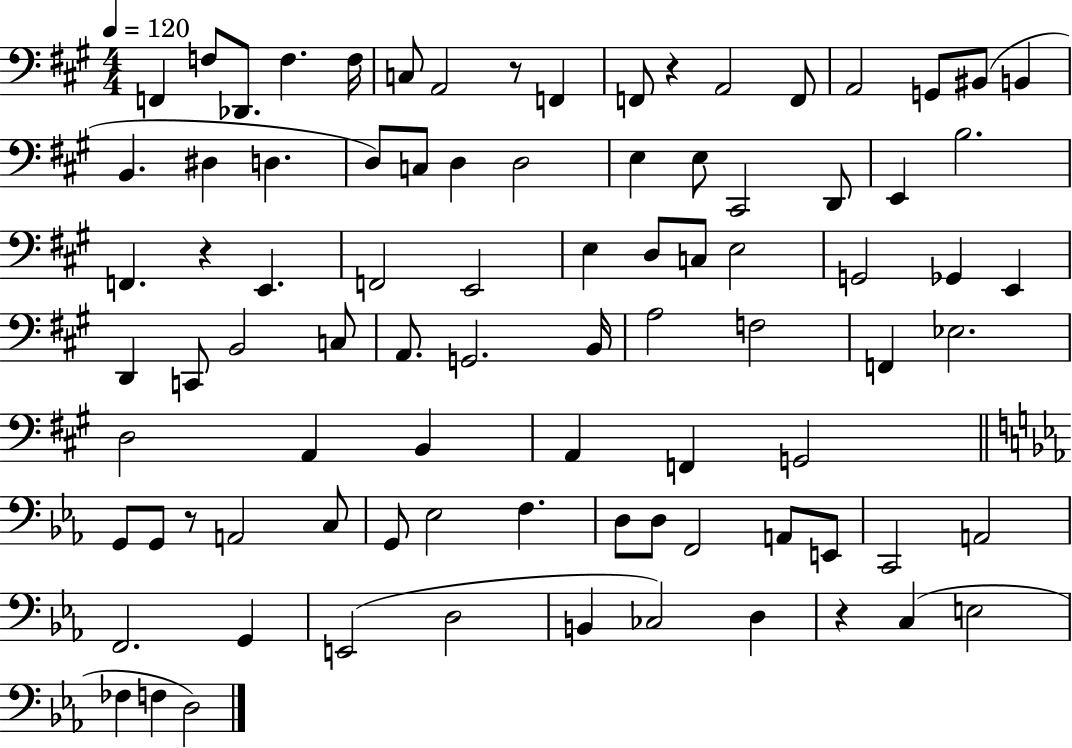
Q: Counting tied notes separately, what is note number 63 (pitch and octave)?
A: F3